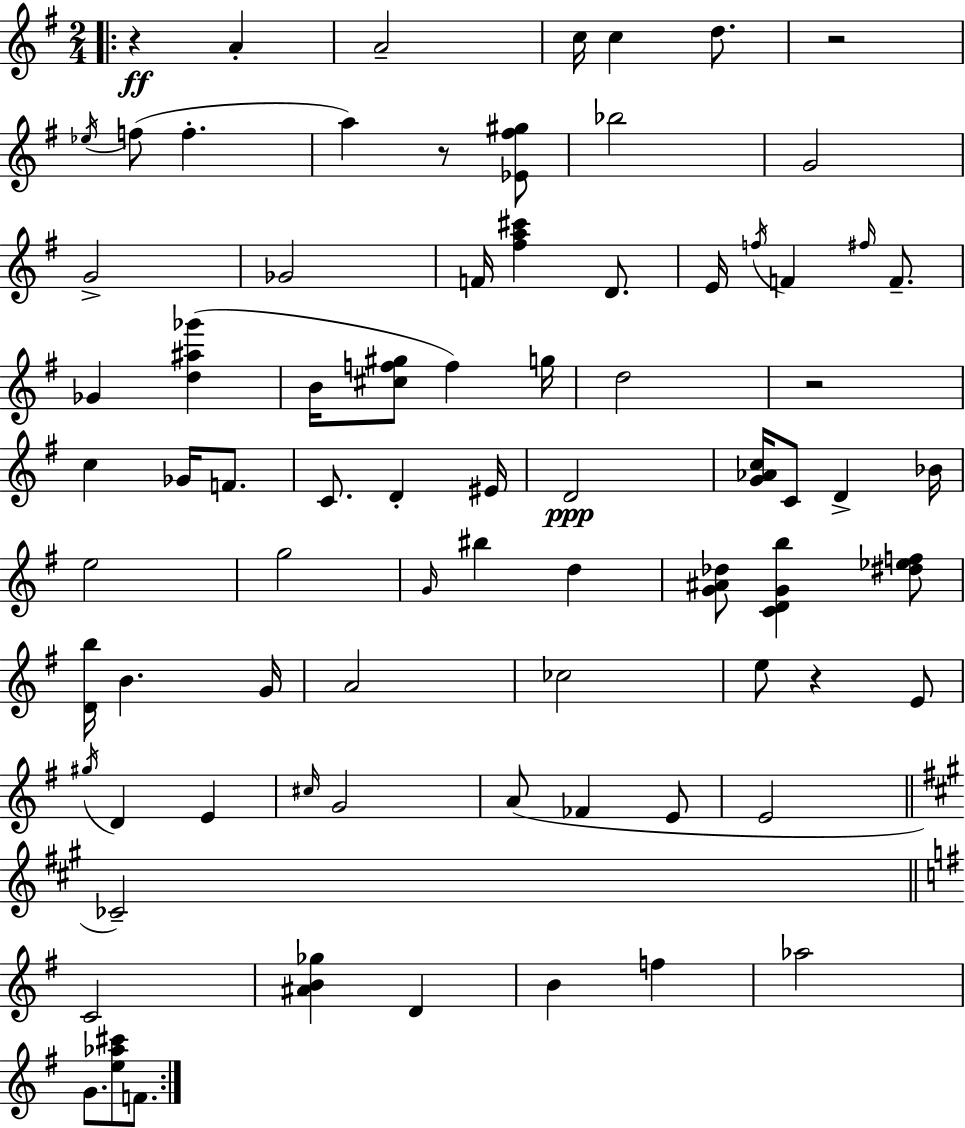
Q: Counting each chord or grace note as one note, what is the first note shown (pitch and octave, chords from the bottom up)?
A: A4